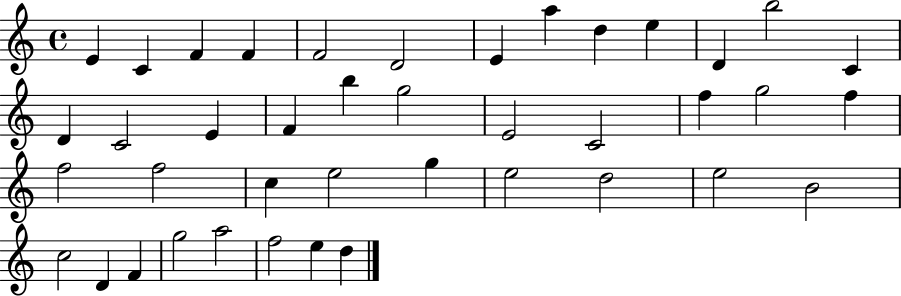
{
  \clef treble
  \time 4/4
  \defaultTimeSignature
  \key c \major
  e'4 c'4 f'4 f'4 | f'2 d'2 | e'4 a''4 d''4 e''4 | d'4 b''2 c'4 | \break d'4 c'2 e'4 | f'4 b''4 g''2 | e'2 c'2 | f''4 g''2 f''4 | \break f''2 f''2 | c''4 e''2 g''4 | e''2 d''2 | e''2 b'2 | \break c''2 d'4 f'4 | g''2 a''2 | f''2 e''4 d''4 | \bar "|."
}